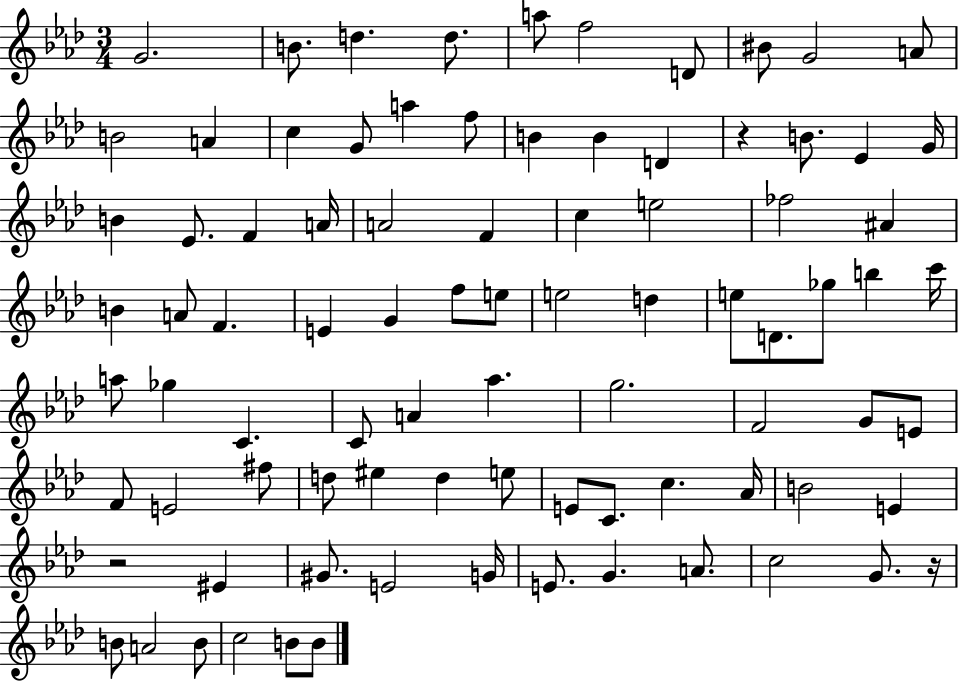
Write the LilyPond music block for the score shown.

{
  \clef treble
  \numericTimeSignature
  \time 3/4
  \key aes \major
  g'2. | b'8. d''4. d''8. | a''8 f''2 d'8 | bis'8 g'2 a'8 | \break b'2 a'4 | c''4 g'8 a''4 f''8 | b'4 b'4 d'4 | r4 b'8. ees'4 g'16 | \break b'4 ees'8. f'4 a'16 | a'2 f'4 | c''4 e''2 | fes''2 ais'4 | \break b'4 a'8 f'4. | e'4 g'4 f''8 e''8 | e''2 d''4 | e''8 d'8. ges''8 b''4 c'''16 | \break a''8 ges''4 c'4. | c'8 a'4 aes''4. | g''2. | f'2 g'8 e'8 | \break f'8 e'2 fis''8 | d''8 eis''4 d''4 e''8 | e'8 c'8. c''4. aes'16 | b'2 e'4 | \break r2 eis'4 | gis'8. e'2 g'16 | e'8. g'4. a'8. | c''2 g'8. r16 | \break b'8 a'2 b'8 | c''2 b'8 b'8 | \bar "|."
}